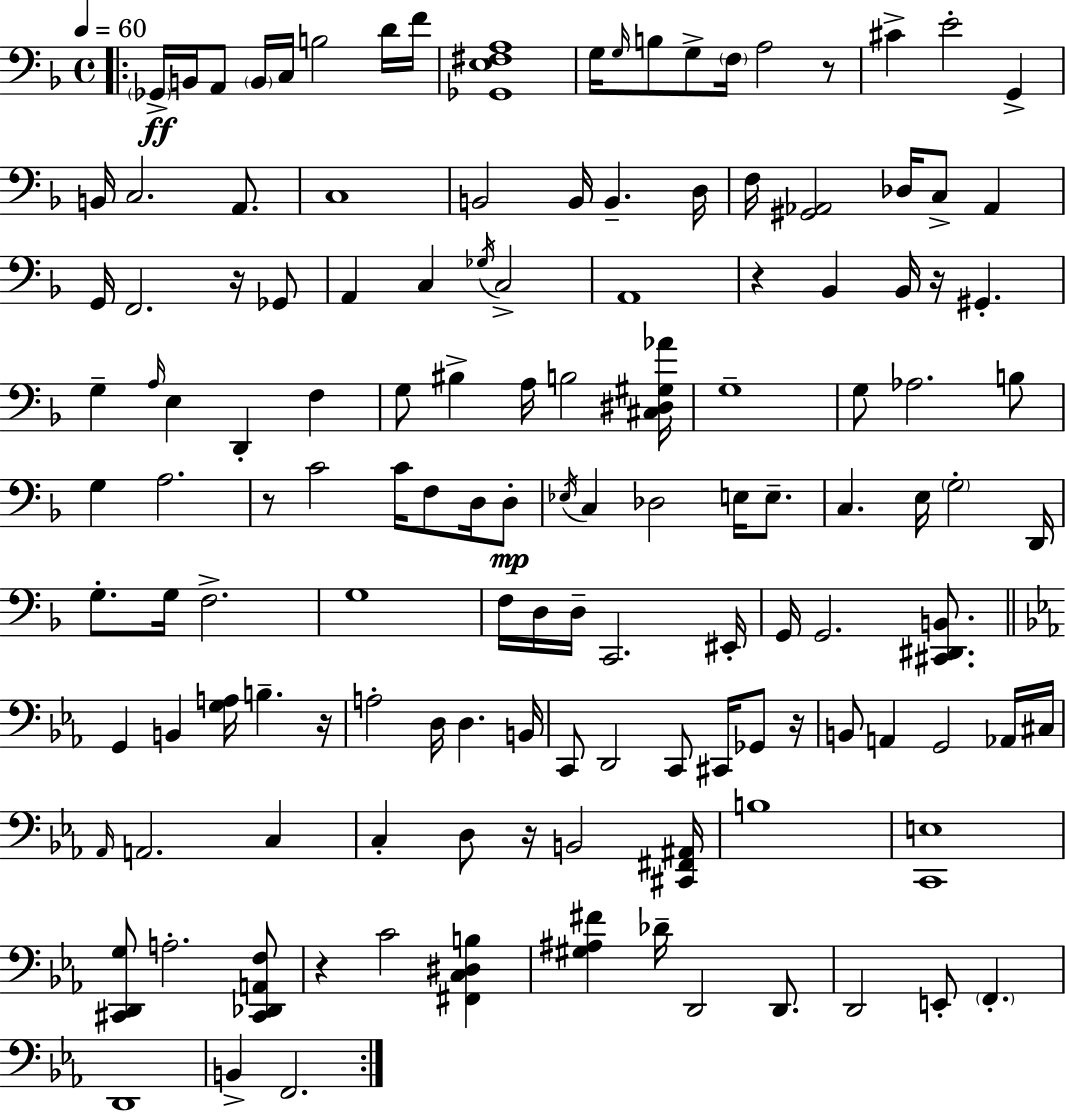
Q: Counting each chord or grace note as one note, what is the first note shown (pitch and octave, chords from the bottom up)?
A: Gb2